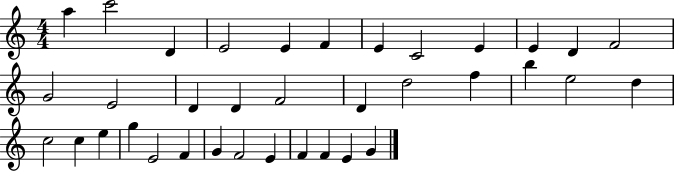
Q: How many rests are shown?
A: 0